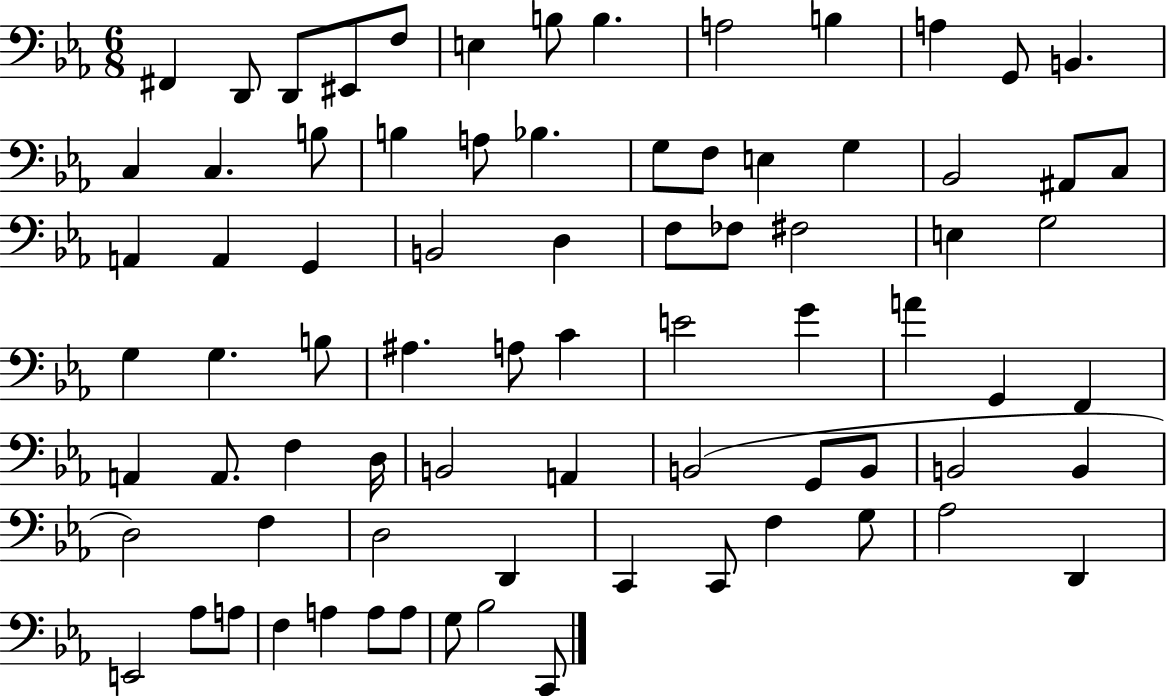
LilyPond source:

{
  \clef bass
  \numericTimeSignature
  \time 6/8
  \key ees \major
  fis,4 d,8 d,8 eis,8 f8 | e4 b8 b4. | a2 b4 | a4 g,8 b,4. | \break c4 c4. b8 | b4 a8 bes4. | g8 f8 e4 g4 | bes,2 ais,8 c8 | \break a,4 a,4 g,4 | b,2 d4 | f8 fes8 fis2 | e4 g2 | \break g4 g4. b8 | ais4. a8 c'4 | e'2 g'4 | a'4 g,4 f,4 | \break a,4 a,8. f4 d16 | b,2 a,4 | b,2( g,8 b,8 | b,2 b,4 | \break d2) f4 | d2 d,4 | c,4 c,8 f4 g8 | aes2 d,4 | \break e,2 aes8 a8 | f4 a4 a8 a8 | g8 bes2 c,8 | \bar "|."
}